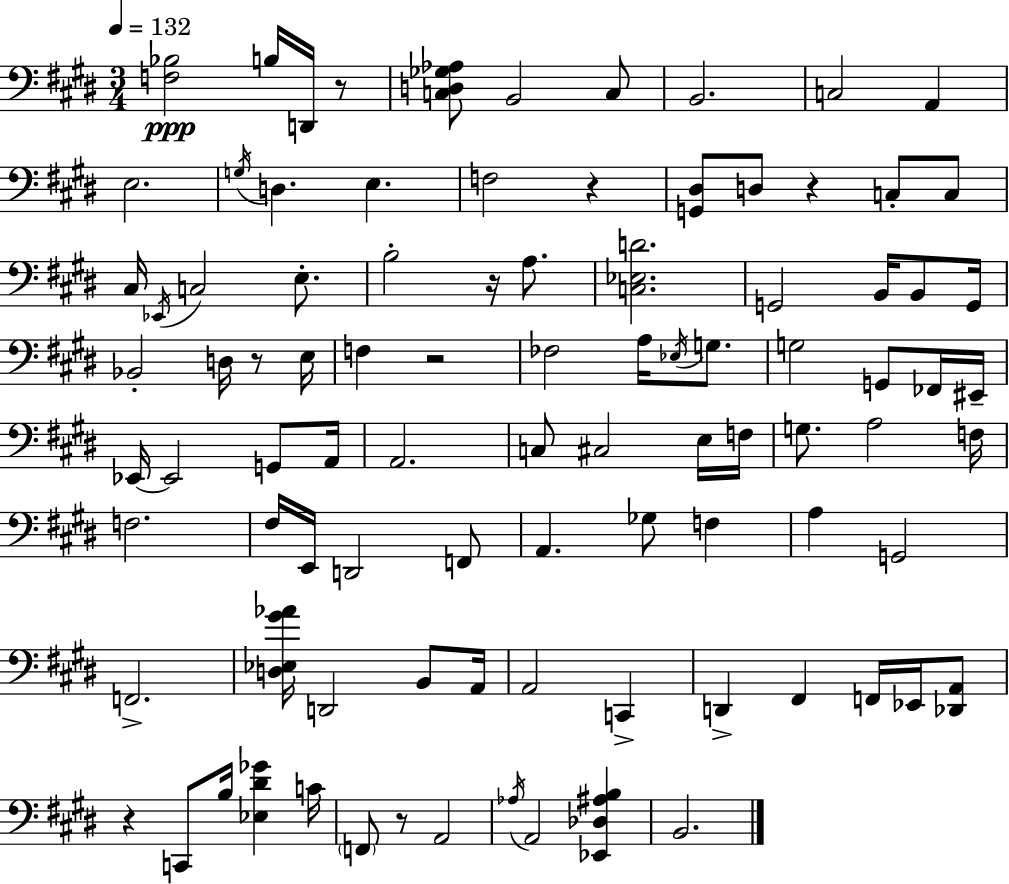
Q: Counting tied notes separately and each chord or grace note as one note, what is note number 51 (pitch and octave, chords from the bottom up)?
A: G3